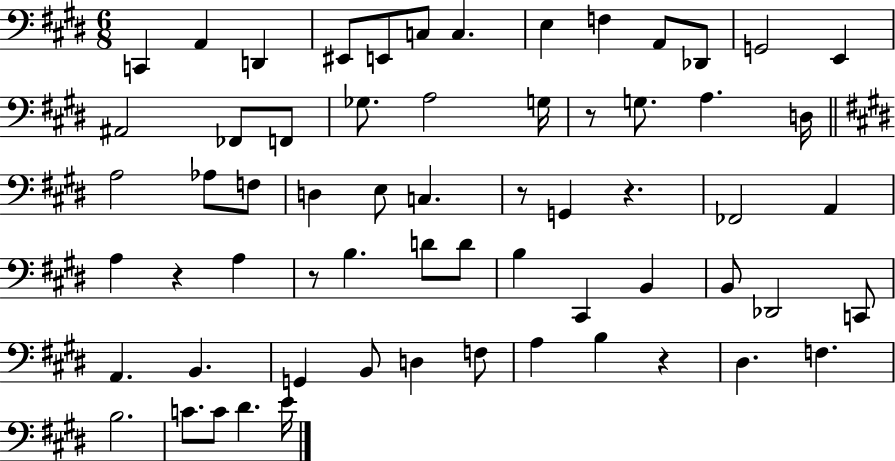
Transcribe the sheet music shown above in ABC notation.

X:1
T:
M:6/8
L:1/8
K:E clef=bass
=C,,2 A,,2 =D,,2 | ^E,, =E,, =C, =C,3 | E,2 =F,2 A,, _D,, | =G,,4 E,,2 |
^A,,4 _F,, =F,, | _G,3/2 A,4 =G,/2 | z =G,3/2 A,3 =D,/2 ||
K:E clef=bass
A,4 _A, =F, | =D,2 E, =C,3 | z =G,,2 z3 | _F,,4 A,,2 |
A,2 z2 A,2 | z B,3 =D =D | B,2 C,,2 B,,2 | B,, _D,,4 =C,, |
A,,3 B,,3 | =G,,2 B,, =D,2 =F, | A,2 B,2 z2 | D,3 =F,3 |
B,6 | =C3/2 =C D3 E/2 |]